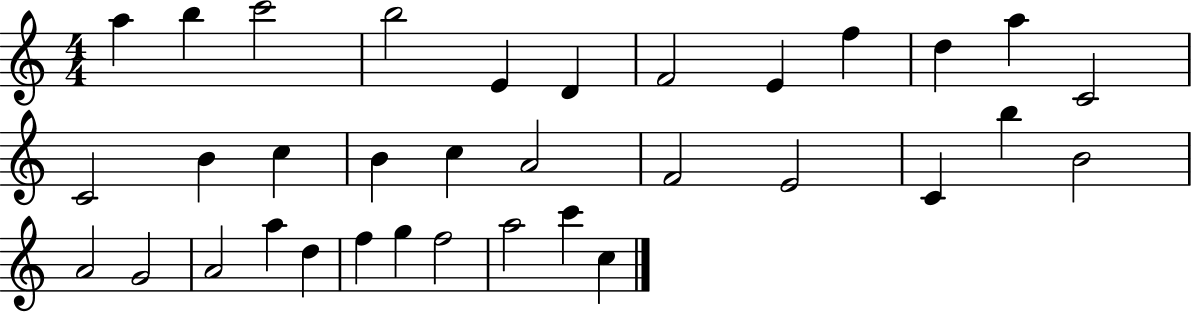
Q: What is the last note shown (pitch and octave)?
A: C5